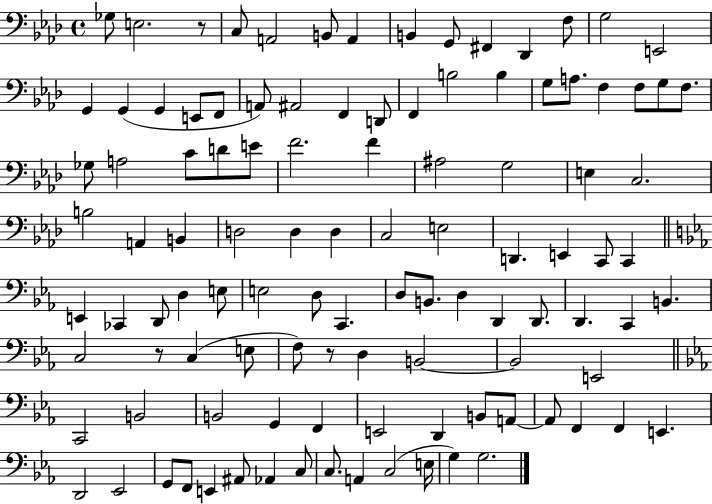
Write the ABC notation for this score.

X:1
T:
M:C
L:1/8
K:Ab clef=bass
_G, =E,6 z | C, =A,,4 =B,, =A,,2 | =B,,2 G,, ^F,,2 D,,2 =F, | G,4 =E,,4 |
G,,2 (G,,2 G,,2 =E,, F,, | =A,,) ^A,,4 F,,2 =D,, | F,,2 =B,4 =B,2 | G, =A,3/2 F,2 F, G, F,3/2 |
_G, =A,4 C =D =E | F6 F2 | ^A,4 G,4 | =E,2 C,6 |
=B,4 =A,,2 =B,,2 | =D,4 =D,2 =D,2 | C,4 =E,4 | =D,,3 =E,,2 C,, C,,2 ||
K:Cm clef=bass
=E,,2 _C,,2 D,, D,2 =E, | =E,4 D, C,,3 | D, =B,,3/2 D,2 D,,2 D,,3/2 | D,,3 C,,2 =B,,3 |
C,4 z (C,2 =E, | F,) z D,2 =B,,4- | =B,,4 =E,,4 ||
K:Eb clef=bass
C,,4 =B,,4 | =B,,4 G,,2 F,,2 | =E,,4 D,,2 =B,, =A,,- | =A,, F,,2 F,,2 =E,,3 |
D,,4 E,,4 | G,, F,, =E,,2 ^A,, _A,,2 C, | C,3/2 =A,,2 (C,4 =E,/2 | G,2) G,6 |]